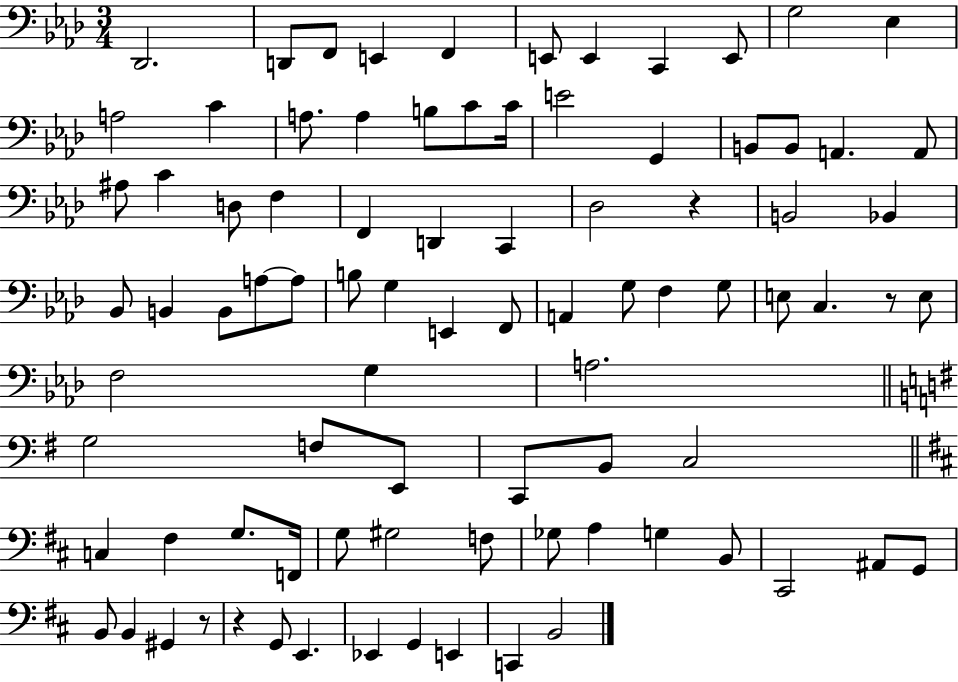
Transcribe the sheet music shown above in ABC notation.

X:1
T:
M:3/4
L:1/8
K:Ab clef=bass
D,,6 | =D,, F,, =E,,2 F,,2 | =E,, =E,,2 C,,2 =E,, | G,4 E,2 |
=A,4 C2 | =A,3/2 =A,2 =B, C C/2 | =E4 G,,2 | =B,, =B,, =A,,3 =A,, |
^A, C2 =D, F,2 | F,,2 =D,,2 C,,2 | D,4 z2 | =B,,4 _B,,2 |
B,, =B,,2 =B,, =A,- =A, | =B, G,2 =E,,2 F,, | =A,,2 G, F,2 G, | =E, C,3 z =E, |
F,4 G,2 | =A,6 ||
K:G clef=bass
G,4 =F, E,, | C,, B,, C,4 ||
K:D clef=bass
=C,2 F,2 G,3/2 =F,,/2 | G, ^G,4 =F, | _G, A,2 =G,2 B,, | C,,4 ^A,, G,, |
B,, B,,2 ^G,,2 z | z2 G,, E,,3 | _E,,2 G,,2 =E,,2 | =C,,2 B,,4 |]